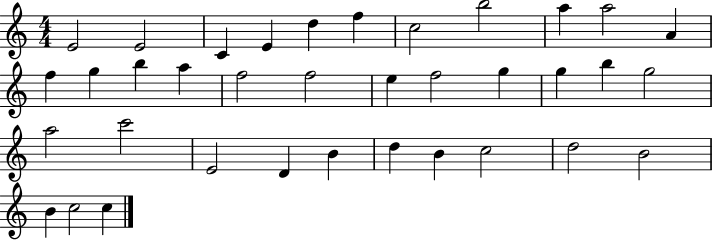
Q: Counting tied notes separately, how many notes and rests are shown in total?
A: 36